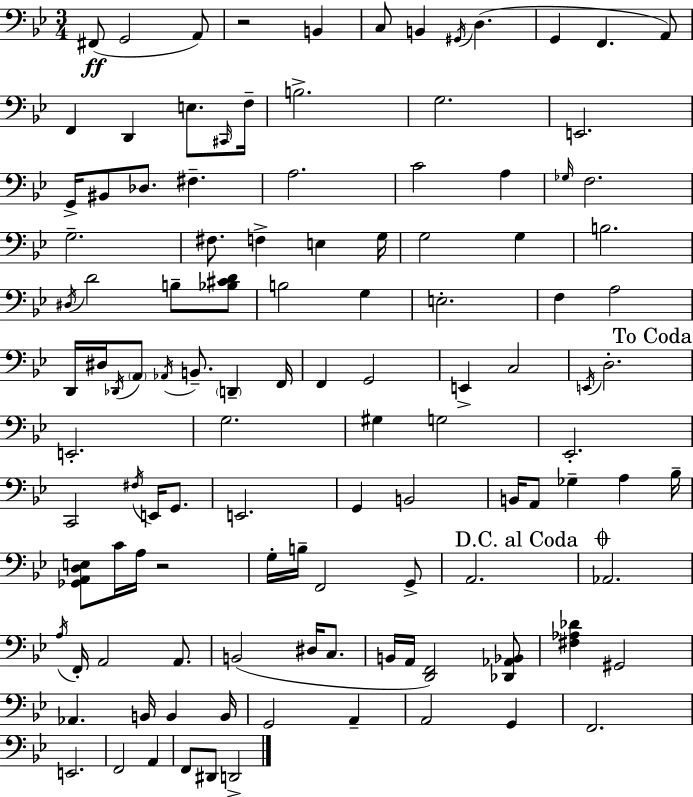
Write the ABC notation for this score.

X:1
T:
M:3/4
L:1/8
K:Bb clef=bass
(!ff!^F,, G,,4 A,,) | z4 =B,,2 | C, =B,,2 {/^G,,/2} (D,3 | G,,2 F,,3 A,,) |
F,,2 D,,2 =E,3/2 {^C,,/2} !tenuto!F,/2 | !accent!=B,6 | G,6 | =E,,6 |
!accent!G,,/2 ^B,, _D,3/2 !tenuto!^F,3 | A,6 | C4 A,2 | {_G,/2} F,6 |
!tenuto!G,6 | ^F,3/2 !accent!=F,2 =E,2 G,/2 | G,4 G,2 | =B,6 |
{/^D,/2} =D4 !tenuto!=B, [_B,^C=D] | =B,4 G,2 | .=E,6 | F,2 A,4 |
D,,/2 ^D,/2 {/_D,,/2} A,, {/_A,,/2} !tenuto!=B,,3/2 !tenuto!=D,,2 F,,/2 | F,,2 G,,4 | !accent!=E,,2 C,4 | {/=E,,/2} .D,6 "^To Coda"|
.=E,,6 | G,6 | ^G,2 =G,4 | .E,,6 |
C,,4 {/^F,/2} =E,,/2 G,,3/2 | =E,,6 | G,,2 =B,,4 | =B,,/2 A,, !tenuto!_G,2 A,2 !tenuto!_B,/2 |
[_G,,A,,D,=E,] C/2 A,/2 z4 | .G,/2 !tenuto!=B,/2 F,,4 !accent!G,, | A,,6 "^D.C. al Coda"| !coda!_A,,6 |
{/A,/2} .F,,/2 A,,4 A,,3/2 | (=B,,4 ^D,/2 C,3/2 | =B,,/2 A,,/2 [D,,F,,]4) [_D,,_A,,_B,,] | [^F,_A,_D]2 ^G,,4 |
_A,,3 =B,,/2 =B,,2 =B,,/2 | G,,4 !tenuto!A,,2 | A,,4 G,,2 | F,,6 |
=E,,6 | F,,4 A,,2 | F,, ^D,, !accent!=D,,4 |]